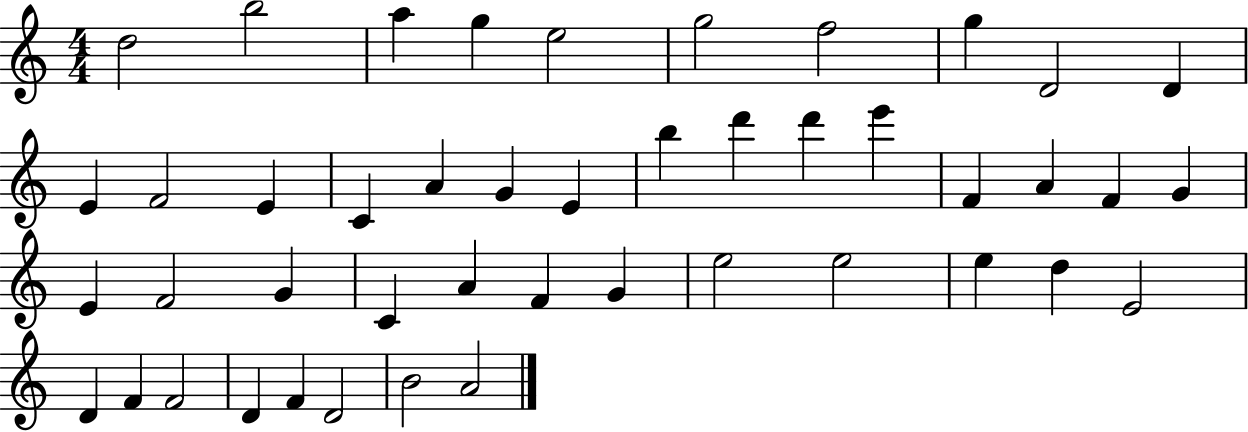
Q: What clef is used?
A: treble